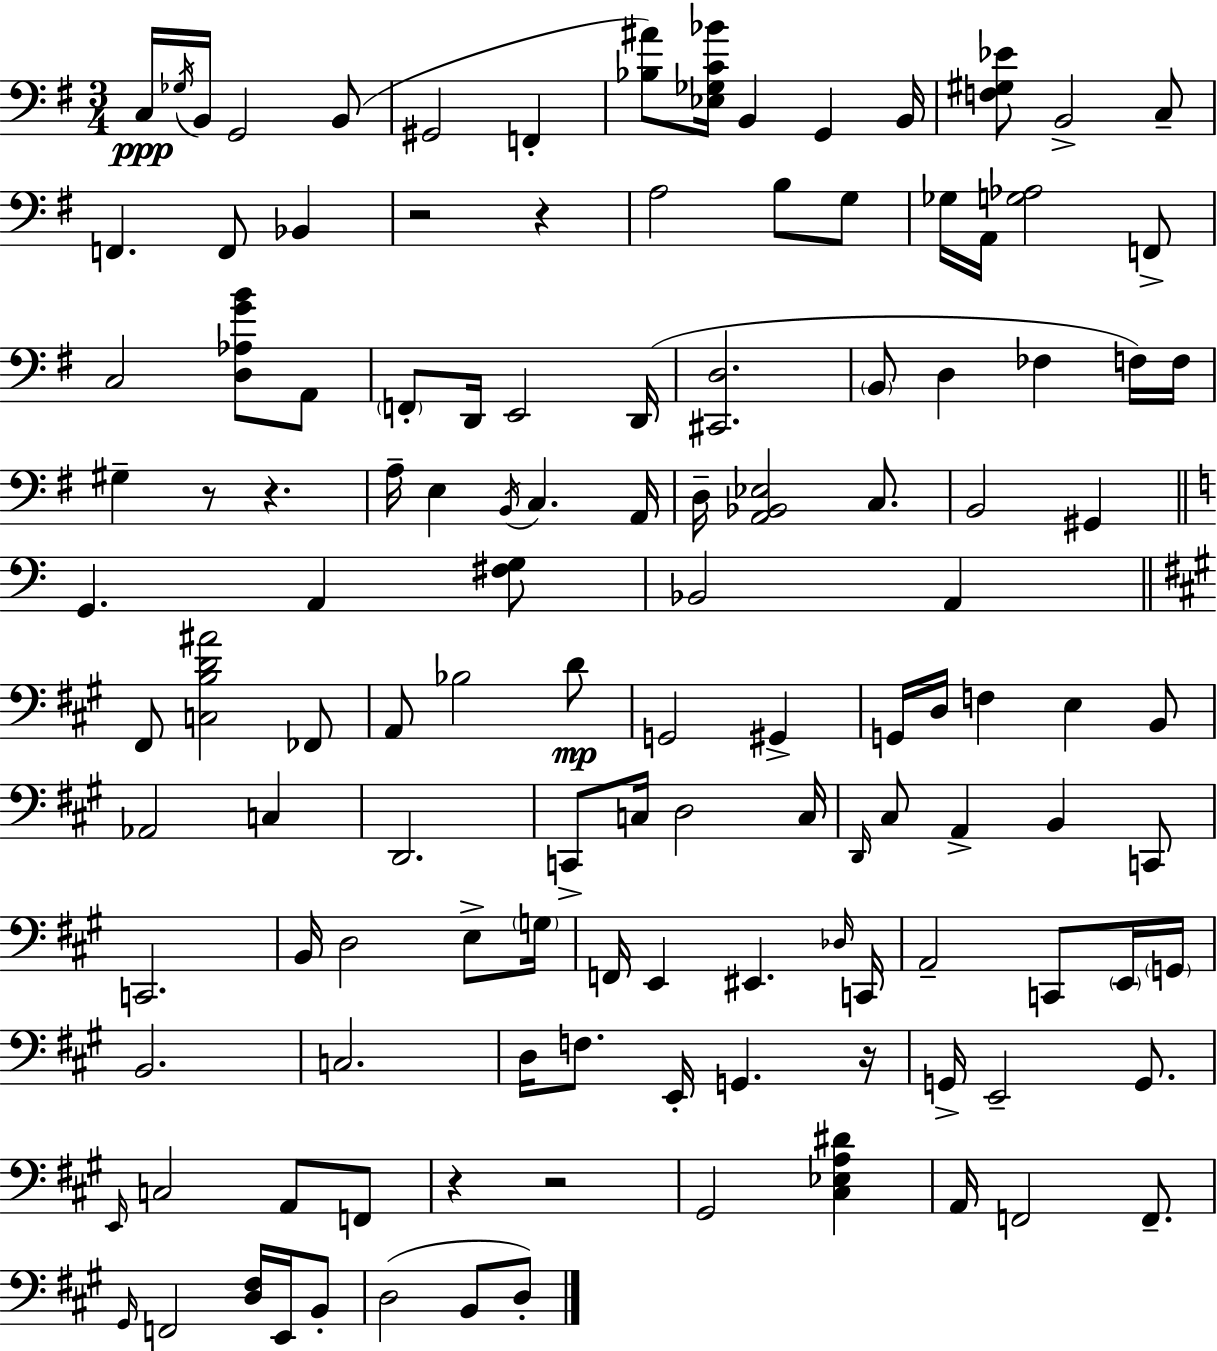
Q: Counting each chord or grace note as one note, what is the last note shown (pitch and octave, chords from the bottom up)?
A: D3